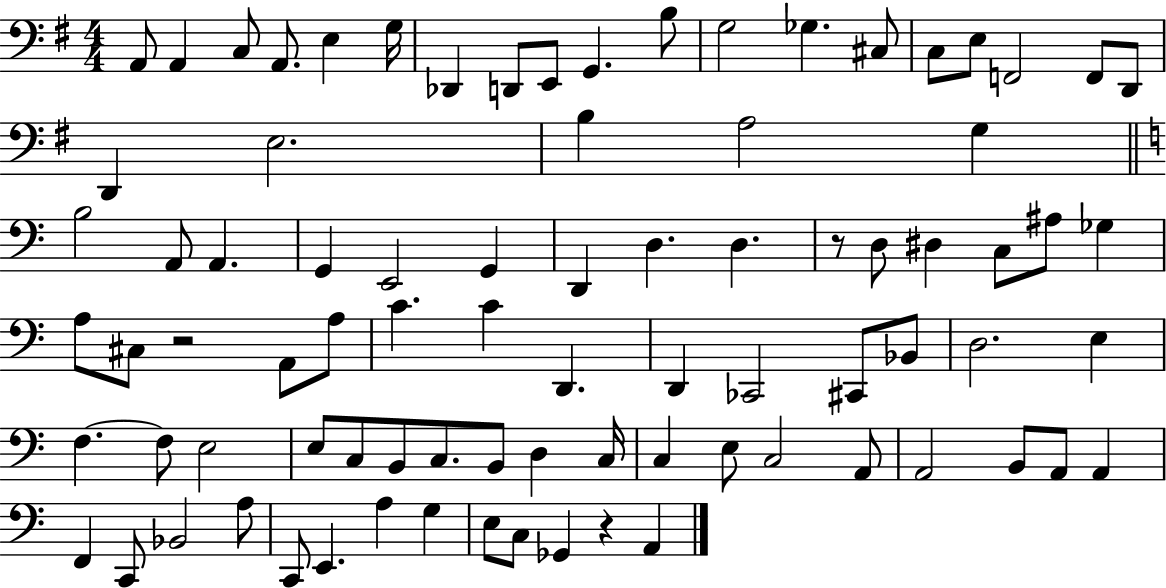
A2/e A2/q C3/e A2/e. E3/q G3/s Db2/q D2/e E2/e G2/q. B3/e G3/h Gb3/q. C#3/e C3/e E3/e F2/h F2/e D2/e D2/q E3/h. B3/q A3/h G3/q B3/h A2/e A2/q. G2/q E2/h G2/q D2/q D3/q. D3/q. R/e D3/e D#3/q C3/e A#3/e Gb3/q A3/e C#3/e R/h A2/e A3/e C4/q. C4/q D2/q. D2/q Cb2/h C#2/e Bb2/e D3/h. E3/q F3/q. F3/e E3/h E3/e C3/e B2/e C3/e. B2/e D3/q C3/s C3/q E3/e C3/h A2/e A2/h B2/e A2/e A2/q F2/q C2/e Bb2/h A3/e C2/e E2/q. A3/q G3/q E3/e C3/e Gb2/q R/q A2/q